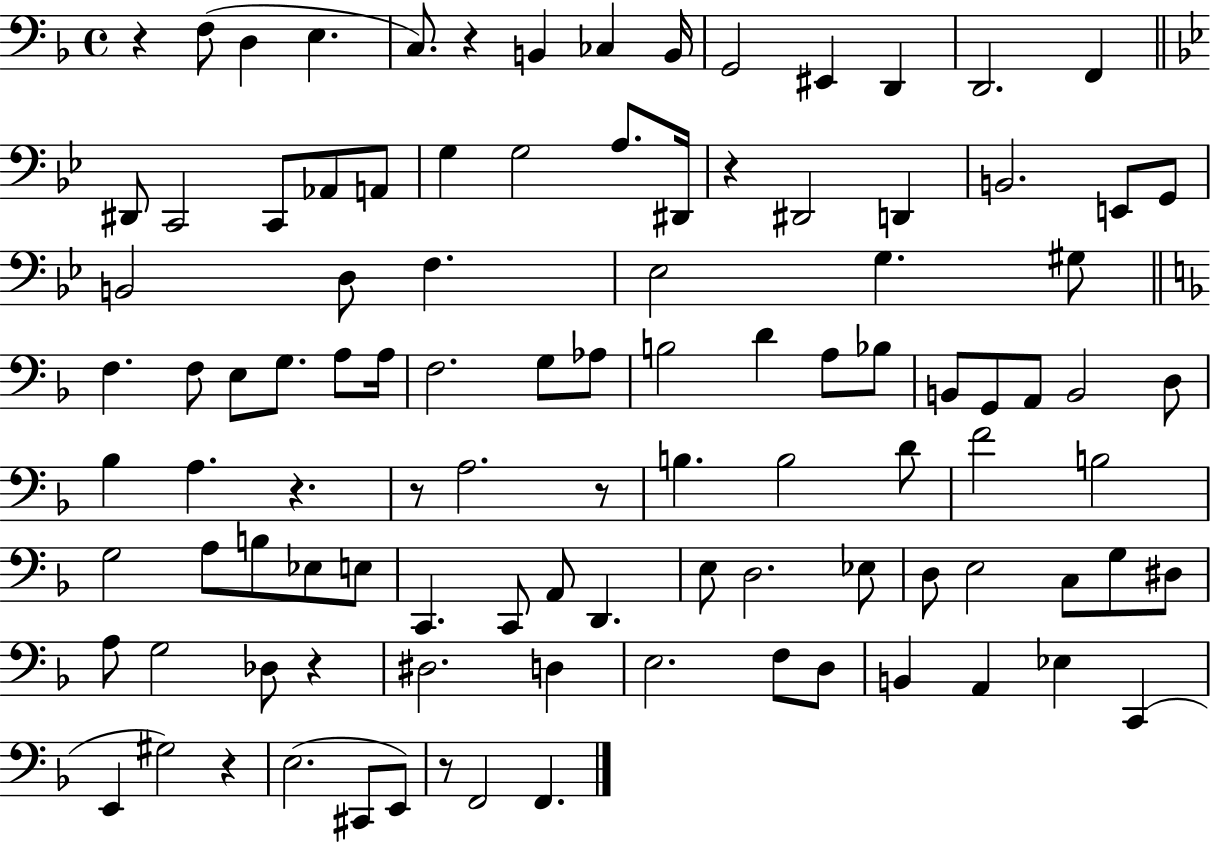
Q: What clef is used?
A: bass